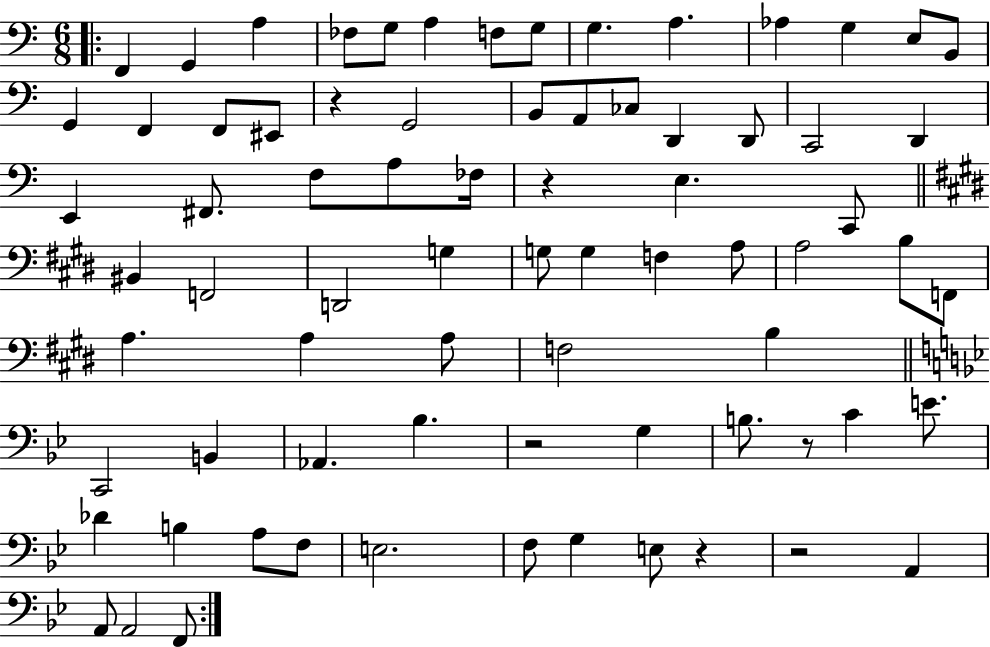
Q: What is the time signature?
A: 6/8